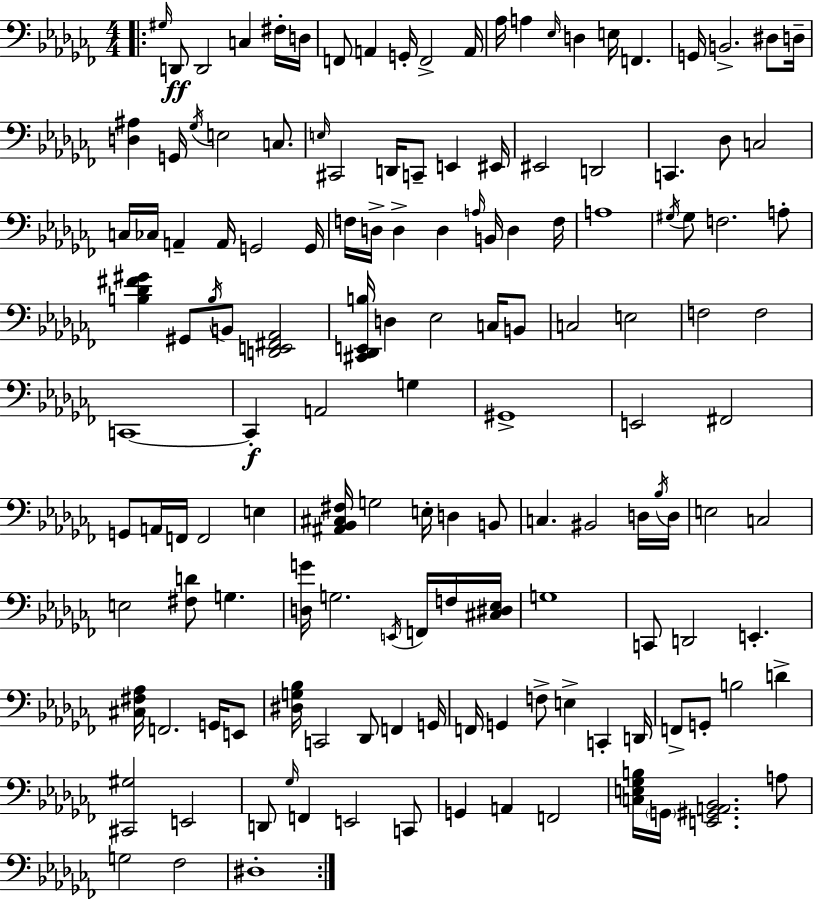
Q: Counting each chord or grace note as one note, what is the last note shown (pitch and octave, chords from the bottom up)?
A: D#3